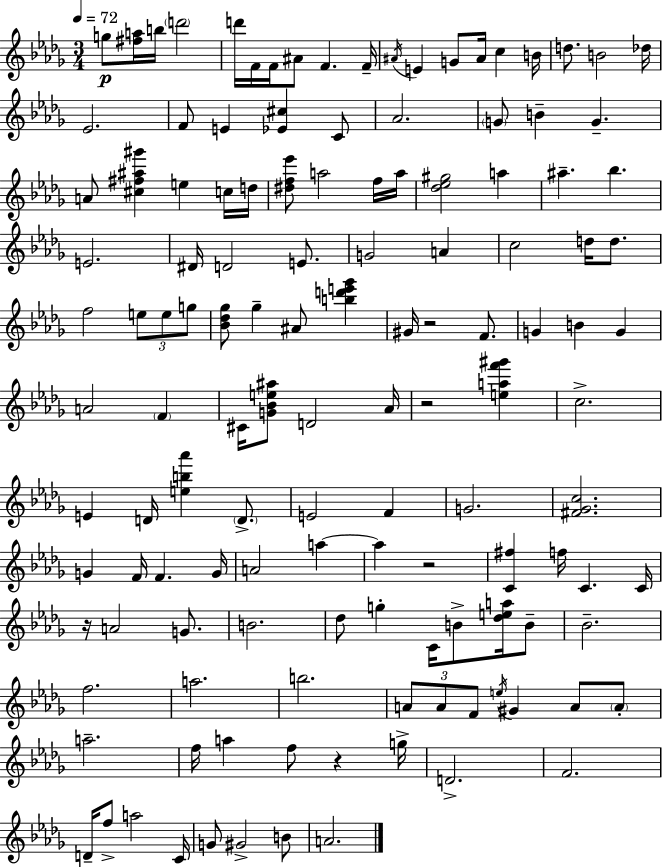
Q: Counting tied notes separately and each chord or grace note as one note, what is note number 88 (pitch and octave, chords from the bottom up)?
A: F5